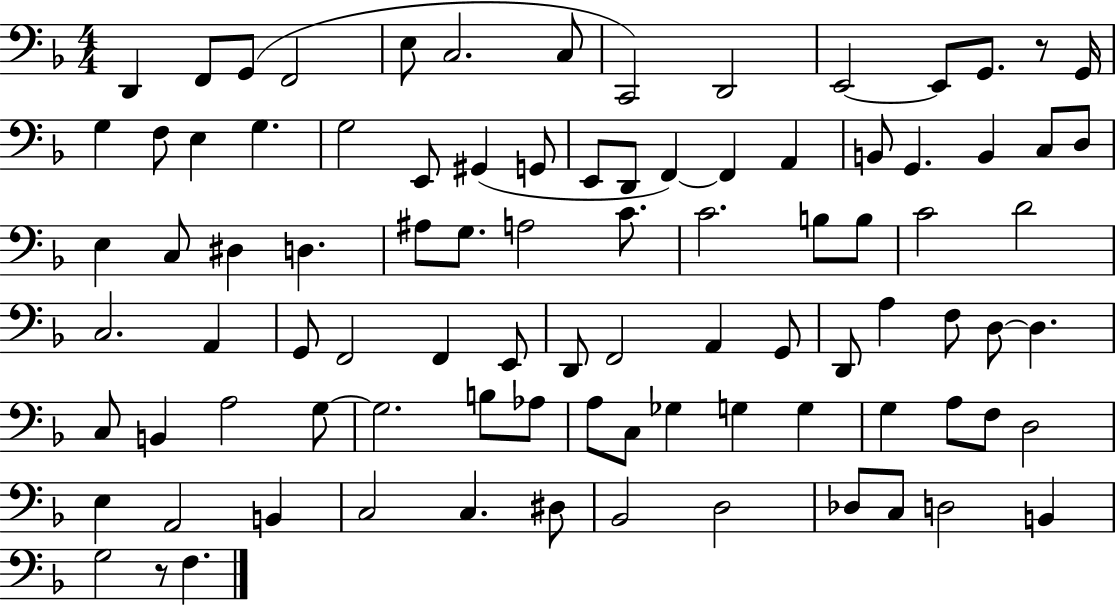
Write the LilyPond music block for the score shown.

{
  \clef bass
  \numericTimeSignature
  \time 4/4
  \key f \major
  d,4 f,8 g,8( f,2 | e8 c2. c8 | c,2) d,2 | e,2~ e,8 g,8. r8 g,16 | \break g4 f8 e4 g4. | g2 e,8 gis,4( g,8 | e,8 d,8 f,4~) f,4 a,4 | b,8 g,4. b,4 c8 d8 | \break e4 c8 dis4 d4. | ais8 g8. a2 c'8. | c'2. b8 b8 | c'2 d'2 | \break c2. a,4 | g,8 f,2 f,4 e,8 | d,8 f,2 a,4 g,8 | d,8 a4 f8 d8~ d4. | \break c8 b,4 a2 g8~ | g2. b8 aes8 | a8 c8 ges4 g4 g4 | g4 a8 f8 d2 | \break e4 a,2 b,4 | c2 c4. dis8 | bes,2 d2 | des8 c8 d2 b,4 | \break g2 r8 f4. | \bar "|."
}